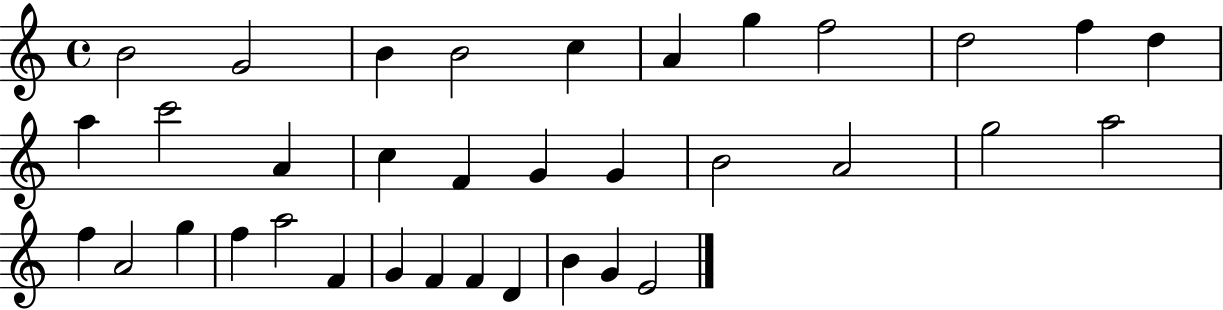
{
  \clef treble
  \time 4/4
  \defaultTimeSignature
  \key c \major
  b'2 g'2 | b'4 b'2 c''4 | a'4 g''4 f''2 | d''2 f''4 d''4 | \break a''4 c'''2 a'4 | c''4 f'4 g'4 g'4 | b'2 a'2 | g''2 a''2 | \break f''4 a'2 g''4 | f''4 a''2 f'4 | g'4 f'4 f'4 d'4 | b'4 g'4 e'2 | \break \bar "|."
}